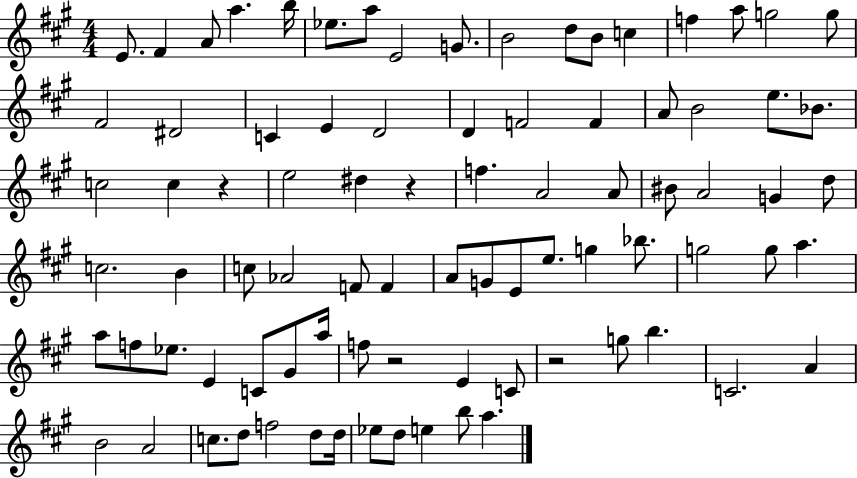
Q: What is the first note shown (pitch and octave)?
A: E4